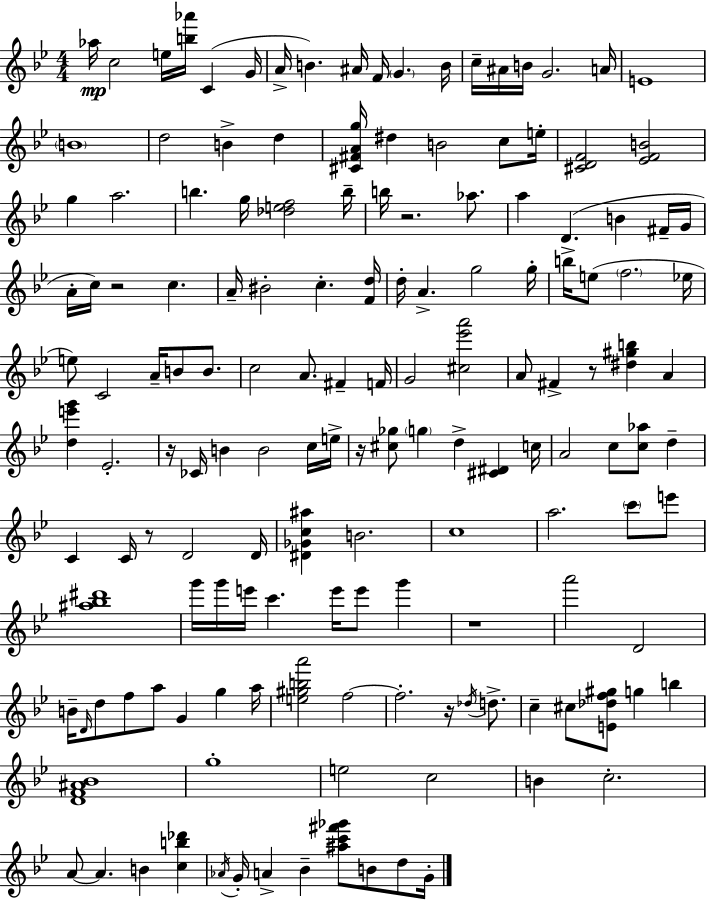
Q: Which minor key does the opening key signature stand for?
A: G minor